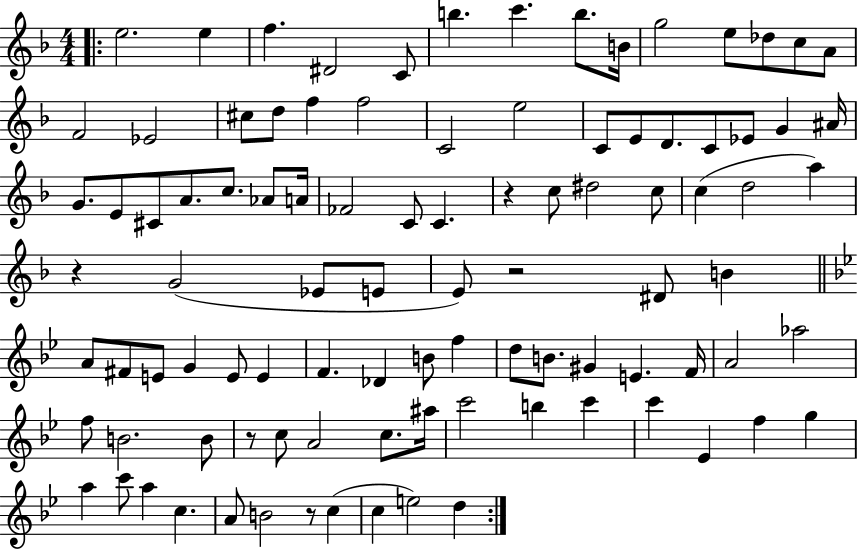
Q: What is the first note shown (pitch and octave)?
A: E5